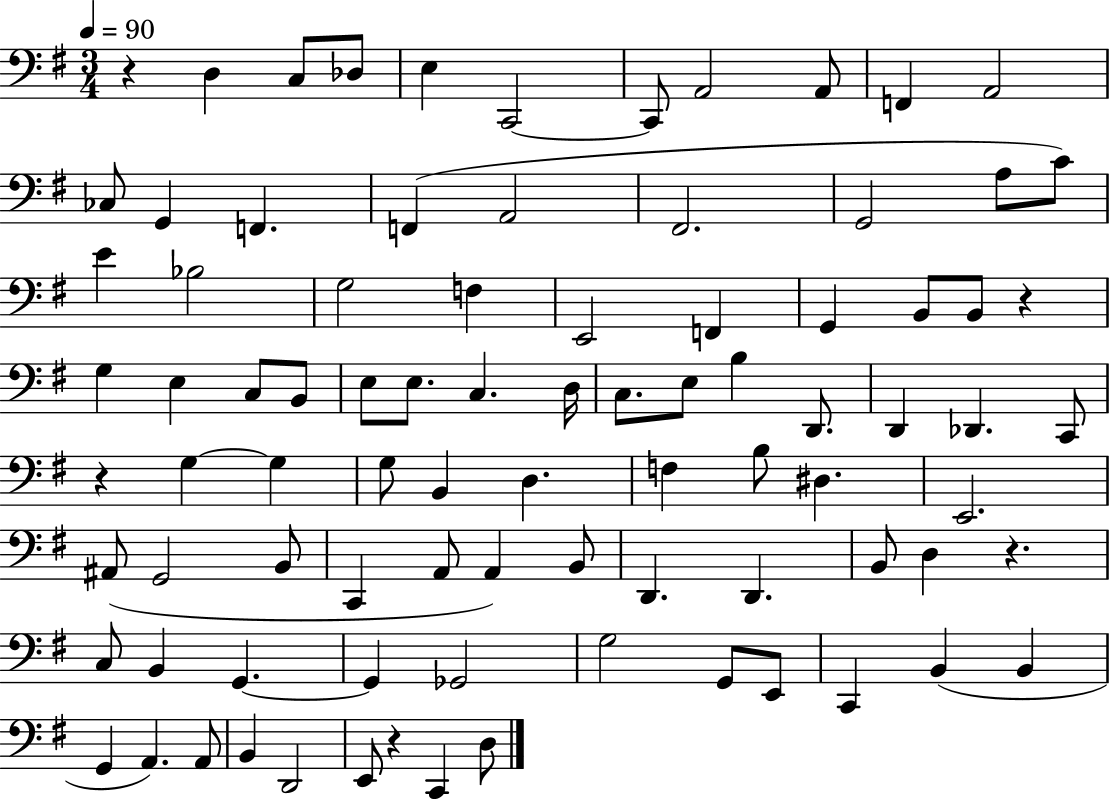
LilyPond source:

{
  \clef bass
  \numericTimeSignature
  \time 3/4
  \key g \major
  \tempo 4 = 90
  r4 d4 c8 des8 | e4 c,2~ | c,8 a,2 a,8 | f,4 a,2 | \break ces8 g,4 f,4. | f,4( a,2 | fis,2. | g,2 a8 c'8) | \break e'4 bes2 | g2 f4 | e,2 f,4 | g,4 b,8 b,8 r4 | \break g4 e4 c8 b,8 | e8 e8. c4. d16 | c8. e8 b4 d,8. | d,4 des,4. c,8 | \break r4 g4~ g4 | g8 b,4 d4. | f4 b8 dis4. | e,2. | \break ais,8( g,2 b,8 | c,4 a,8 a,4) b,8 | d,4. d,4. | b,8 d4 r4. | \break c8 b,4 g,4.~ | g,4 ges,2 | g2 g,8 e,8 | c,4 b,4( b,4 | \break g,4 a,4.) a,8 | b,4 d,2 | e,8 r4 c,4 d8 | \bar "|."
}